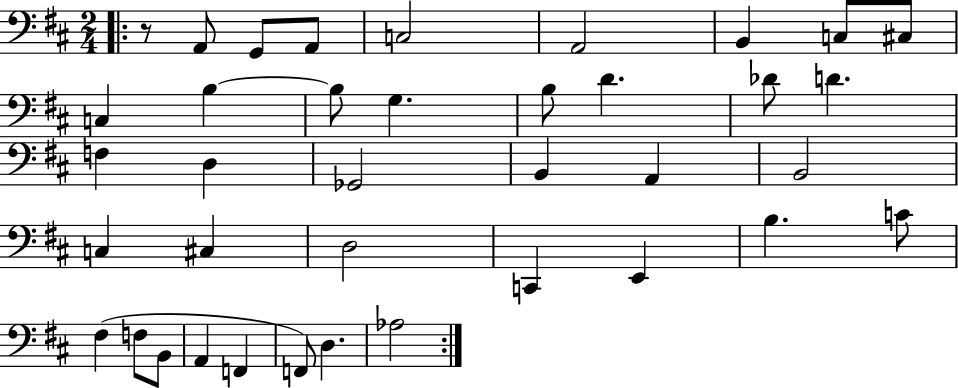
X:1
T:
M:2/4
L:1/8
K:D clef=bass
|: z A,, G,, A,, | =C,4 | A,,4 | B,,2 =C, ^C, |
=C,2 B,2- | B, G,3 | B, D3 | _D =D3 |
=F,2 D,2 | _G,,4 | B,,2 A,,2 | B,,4 |
=C,2 ^C,2 | D,4 | =C,,2 E,,2 | B,3 =C |
(F,2 =F, B,, | A,,2 =F,,2 | =F,,) D,3 | _A,4 :|